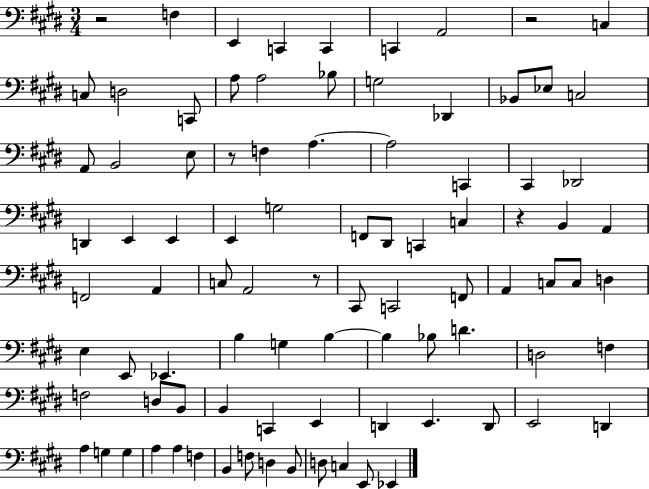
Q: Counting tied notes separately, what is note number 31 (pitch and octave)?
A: E2